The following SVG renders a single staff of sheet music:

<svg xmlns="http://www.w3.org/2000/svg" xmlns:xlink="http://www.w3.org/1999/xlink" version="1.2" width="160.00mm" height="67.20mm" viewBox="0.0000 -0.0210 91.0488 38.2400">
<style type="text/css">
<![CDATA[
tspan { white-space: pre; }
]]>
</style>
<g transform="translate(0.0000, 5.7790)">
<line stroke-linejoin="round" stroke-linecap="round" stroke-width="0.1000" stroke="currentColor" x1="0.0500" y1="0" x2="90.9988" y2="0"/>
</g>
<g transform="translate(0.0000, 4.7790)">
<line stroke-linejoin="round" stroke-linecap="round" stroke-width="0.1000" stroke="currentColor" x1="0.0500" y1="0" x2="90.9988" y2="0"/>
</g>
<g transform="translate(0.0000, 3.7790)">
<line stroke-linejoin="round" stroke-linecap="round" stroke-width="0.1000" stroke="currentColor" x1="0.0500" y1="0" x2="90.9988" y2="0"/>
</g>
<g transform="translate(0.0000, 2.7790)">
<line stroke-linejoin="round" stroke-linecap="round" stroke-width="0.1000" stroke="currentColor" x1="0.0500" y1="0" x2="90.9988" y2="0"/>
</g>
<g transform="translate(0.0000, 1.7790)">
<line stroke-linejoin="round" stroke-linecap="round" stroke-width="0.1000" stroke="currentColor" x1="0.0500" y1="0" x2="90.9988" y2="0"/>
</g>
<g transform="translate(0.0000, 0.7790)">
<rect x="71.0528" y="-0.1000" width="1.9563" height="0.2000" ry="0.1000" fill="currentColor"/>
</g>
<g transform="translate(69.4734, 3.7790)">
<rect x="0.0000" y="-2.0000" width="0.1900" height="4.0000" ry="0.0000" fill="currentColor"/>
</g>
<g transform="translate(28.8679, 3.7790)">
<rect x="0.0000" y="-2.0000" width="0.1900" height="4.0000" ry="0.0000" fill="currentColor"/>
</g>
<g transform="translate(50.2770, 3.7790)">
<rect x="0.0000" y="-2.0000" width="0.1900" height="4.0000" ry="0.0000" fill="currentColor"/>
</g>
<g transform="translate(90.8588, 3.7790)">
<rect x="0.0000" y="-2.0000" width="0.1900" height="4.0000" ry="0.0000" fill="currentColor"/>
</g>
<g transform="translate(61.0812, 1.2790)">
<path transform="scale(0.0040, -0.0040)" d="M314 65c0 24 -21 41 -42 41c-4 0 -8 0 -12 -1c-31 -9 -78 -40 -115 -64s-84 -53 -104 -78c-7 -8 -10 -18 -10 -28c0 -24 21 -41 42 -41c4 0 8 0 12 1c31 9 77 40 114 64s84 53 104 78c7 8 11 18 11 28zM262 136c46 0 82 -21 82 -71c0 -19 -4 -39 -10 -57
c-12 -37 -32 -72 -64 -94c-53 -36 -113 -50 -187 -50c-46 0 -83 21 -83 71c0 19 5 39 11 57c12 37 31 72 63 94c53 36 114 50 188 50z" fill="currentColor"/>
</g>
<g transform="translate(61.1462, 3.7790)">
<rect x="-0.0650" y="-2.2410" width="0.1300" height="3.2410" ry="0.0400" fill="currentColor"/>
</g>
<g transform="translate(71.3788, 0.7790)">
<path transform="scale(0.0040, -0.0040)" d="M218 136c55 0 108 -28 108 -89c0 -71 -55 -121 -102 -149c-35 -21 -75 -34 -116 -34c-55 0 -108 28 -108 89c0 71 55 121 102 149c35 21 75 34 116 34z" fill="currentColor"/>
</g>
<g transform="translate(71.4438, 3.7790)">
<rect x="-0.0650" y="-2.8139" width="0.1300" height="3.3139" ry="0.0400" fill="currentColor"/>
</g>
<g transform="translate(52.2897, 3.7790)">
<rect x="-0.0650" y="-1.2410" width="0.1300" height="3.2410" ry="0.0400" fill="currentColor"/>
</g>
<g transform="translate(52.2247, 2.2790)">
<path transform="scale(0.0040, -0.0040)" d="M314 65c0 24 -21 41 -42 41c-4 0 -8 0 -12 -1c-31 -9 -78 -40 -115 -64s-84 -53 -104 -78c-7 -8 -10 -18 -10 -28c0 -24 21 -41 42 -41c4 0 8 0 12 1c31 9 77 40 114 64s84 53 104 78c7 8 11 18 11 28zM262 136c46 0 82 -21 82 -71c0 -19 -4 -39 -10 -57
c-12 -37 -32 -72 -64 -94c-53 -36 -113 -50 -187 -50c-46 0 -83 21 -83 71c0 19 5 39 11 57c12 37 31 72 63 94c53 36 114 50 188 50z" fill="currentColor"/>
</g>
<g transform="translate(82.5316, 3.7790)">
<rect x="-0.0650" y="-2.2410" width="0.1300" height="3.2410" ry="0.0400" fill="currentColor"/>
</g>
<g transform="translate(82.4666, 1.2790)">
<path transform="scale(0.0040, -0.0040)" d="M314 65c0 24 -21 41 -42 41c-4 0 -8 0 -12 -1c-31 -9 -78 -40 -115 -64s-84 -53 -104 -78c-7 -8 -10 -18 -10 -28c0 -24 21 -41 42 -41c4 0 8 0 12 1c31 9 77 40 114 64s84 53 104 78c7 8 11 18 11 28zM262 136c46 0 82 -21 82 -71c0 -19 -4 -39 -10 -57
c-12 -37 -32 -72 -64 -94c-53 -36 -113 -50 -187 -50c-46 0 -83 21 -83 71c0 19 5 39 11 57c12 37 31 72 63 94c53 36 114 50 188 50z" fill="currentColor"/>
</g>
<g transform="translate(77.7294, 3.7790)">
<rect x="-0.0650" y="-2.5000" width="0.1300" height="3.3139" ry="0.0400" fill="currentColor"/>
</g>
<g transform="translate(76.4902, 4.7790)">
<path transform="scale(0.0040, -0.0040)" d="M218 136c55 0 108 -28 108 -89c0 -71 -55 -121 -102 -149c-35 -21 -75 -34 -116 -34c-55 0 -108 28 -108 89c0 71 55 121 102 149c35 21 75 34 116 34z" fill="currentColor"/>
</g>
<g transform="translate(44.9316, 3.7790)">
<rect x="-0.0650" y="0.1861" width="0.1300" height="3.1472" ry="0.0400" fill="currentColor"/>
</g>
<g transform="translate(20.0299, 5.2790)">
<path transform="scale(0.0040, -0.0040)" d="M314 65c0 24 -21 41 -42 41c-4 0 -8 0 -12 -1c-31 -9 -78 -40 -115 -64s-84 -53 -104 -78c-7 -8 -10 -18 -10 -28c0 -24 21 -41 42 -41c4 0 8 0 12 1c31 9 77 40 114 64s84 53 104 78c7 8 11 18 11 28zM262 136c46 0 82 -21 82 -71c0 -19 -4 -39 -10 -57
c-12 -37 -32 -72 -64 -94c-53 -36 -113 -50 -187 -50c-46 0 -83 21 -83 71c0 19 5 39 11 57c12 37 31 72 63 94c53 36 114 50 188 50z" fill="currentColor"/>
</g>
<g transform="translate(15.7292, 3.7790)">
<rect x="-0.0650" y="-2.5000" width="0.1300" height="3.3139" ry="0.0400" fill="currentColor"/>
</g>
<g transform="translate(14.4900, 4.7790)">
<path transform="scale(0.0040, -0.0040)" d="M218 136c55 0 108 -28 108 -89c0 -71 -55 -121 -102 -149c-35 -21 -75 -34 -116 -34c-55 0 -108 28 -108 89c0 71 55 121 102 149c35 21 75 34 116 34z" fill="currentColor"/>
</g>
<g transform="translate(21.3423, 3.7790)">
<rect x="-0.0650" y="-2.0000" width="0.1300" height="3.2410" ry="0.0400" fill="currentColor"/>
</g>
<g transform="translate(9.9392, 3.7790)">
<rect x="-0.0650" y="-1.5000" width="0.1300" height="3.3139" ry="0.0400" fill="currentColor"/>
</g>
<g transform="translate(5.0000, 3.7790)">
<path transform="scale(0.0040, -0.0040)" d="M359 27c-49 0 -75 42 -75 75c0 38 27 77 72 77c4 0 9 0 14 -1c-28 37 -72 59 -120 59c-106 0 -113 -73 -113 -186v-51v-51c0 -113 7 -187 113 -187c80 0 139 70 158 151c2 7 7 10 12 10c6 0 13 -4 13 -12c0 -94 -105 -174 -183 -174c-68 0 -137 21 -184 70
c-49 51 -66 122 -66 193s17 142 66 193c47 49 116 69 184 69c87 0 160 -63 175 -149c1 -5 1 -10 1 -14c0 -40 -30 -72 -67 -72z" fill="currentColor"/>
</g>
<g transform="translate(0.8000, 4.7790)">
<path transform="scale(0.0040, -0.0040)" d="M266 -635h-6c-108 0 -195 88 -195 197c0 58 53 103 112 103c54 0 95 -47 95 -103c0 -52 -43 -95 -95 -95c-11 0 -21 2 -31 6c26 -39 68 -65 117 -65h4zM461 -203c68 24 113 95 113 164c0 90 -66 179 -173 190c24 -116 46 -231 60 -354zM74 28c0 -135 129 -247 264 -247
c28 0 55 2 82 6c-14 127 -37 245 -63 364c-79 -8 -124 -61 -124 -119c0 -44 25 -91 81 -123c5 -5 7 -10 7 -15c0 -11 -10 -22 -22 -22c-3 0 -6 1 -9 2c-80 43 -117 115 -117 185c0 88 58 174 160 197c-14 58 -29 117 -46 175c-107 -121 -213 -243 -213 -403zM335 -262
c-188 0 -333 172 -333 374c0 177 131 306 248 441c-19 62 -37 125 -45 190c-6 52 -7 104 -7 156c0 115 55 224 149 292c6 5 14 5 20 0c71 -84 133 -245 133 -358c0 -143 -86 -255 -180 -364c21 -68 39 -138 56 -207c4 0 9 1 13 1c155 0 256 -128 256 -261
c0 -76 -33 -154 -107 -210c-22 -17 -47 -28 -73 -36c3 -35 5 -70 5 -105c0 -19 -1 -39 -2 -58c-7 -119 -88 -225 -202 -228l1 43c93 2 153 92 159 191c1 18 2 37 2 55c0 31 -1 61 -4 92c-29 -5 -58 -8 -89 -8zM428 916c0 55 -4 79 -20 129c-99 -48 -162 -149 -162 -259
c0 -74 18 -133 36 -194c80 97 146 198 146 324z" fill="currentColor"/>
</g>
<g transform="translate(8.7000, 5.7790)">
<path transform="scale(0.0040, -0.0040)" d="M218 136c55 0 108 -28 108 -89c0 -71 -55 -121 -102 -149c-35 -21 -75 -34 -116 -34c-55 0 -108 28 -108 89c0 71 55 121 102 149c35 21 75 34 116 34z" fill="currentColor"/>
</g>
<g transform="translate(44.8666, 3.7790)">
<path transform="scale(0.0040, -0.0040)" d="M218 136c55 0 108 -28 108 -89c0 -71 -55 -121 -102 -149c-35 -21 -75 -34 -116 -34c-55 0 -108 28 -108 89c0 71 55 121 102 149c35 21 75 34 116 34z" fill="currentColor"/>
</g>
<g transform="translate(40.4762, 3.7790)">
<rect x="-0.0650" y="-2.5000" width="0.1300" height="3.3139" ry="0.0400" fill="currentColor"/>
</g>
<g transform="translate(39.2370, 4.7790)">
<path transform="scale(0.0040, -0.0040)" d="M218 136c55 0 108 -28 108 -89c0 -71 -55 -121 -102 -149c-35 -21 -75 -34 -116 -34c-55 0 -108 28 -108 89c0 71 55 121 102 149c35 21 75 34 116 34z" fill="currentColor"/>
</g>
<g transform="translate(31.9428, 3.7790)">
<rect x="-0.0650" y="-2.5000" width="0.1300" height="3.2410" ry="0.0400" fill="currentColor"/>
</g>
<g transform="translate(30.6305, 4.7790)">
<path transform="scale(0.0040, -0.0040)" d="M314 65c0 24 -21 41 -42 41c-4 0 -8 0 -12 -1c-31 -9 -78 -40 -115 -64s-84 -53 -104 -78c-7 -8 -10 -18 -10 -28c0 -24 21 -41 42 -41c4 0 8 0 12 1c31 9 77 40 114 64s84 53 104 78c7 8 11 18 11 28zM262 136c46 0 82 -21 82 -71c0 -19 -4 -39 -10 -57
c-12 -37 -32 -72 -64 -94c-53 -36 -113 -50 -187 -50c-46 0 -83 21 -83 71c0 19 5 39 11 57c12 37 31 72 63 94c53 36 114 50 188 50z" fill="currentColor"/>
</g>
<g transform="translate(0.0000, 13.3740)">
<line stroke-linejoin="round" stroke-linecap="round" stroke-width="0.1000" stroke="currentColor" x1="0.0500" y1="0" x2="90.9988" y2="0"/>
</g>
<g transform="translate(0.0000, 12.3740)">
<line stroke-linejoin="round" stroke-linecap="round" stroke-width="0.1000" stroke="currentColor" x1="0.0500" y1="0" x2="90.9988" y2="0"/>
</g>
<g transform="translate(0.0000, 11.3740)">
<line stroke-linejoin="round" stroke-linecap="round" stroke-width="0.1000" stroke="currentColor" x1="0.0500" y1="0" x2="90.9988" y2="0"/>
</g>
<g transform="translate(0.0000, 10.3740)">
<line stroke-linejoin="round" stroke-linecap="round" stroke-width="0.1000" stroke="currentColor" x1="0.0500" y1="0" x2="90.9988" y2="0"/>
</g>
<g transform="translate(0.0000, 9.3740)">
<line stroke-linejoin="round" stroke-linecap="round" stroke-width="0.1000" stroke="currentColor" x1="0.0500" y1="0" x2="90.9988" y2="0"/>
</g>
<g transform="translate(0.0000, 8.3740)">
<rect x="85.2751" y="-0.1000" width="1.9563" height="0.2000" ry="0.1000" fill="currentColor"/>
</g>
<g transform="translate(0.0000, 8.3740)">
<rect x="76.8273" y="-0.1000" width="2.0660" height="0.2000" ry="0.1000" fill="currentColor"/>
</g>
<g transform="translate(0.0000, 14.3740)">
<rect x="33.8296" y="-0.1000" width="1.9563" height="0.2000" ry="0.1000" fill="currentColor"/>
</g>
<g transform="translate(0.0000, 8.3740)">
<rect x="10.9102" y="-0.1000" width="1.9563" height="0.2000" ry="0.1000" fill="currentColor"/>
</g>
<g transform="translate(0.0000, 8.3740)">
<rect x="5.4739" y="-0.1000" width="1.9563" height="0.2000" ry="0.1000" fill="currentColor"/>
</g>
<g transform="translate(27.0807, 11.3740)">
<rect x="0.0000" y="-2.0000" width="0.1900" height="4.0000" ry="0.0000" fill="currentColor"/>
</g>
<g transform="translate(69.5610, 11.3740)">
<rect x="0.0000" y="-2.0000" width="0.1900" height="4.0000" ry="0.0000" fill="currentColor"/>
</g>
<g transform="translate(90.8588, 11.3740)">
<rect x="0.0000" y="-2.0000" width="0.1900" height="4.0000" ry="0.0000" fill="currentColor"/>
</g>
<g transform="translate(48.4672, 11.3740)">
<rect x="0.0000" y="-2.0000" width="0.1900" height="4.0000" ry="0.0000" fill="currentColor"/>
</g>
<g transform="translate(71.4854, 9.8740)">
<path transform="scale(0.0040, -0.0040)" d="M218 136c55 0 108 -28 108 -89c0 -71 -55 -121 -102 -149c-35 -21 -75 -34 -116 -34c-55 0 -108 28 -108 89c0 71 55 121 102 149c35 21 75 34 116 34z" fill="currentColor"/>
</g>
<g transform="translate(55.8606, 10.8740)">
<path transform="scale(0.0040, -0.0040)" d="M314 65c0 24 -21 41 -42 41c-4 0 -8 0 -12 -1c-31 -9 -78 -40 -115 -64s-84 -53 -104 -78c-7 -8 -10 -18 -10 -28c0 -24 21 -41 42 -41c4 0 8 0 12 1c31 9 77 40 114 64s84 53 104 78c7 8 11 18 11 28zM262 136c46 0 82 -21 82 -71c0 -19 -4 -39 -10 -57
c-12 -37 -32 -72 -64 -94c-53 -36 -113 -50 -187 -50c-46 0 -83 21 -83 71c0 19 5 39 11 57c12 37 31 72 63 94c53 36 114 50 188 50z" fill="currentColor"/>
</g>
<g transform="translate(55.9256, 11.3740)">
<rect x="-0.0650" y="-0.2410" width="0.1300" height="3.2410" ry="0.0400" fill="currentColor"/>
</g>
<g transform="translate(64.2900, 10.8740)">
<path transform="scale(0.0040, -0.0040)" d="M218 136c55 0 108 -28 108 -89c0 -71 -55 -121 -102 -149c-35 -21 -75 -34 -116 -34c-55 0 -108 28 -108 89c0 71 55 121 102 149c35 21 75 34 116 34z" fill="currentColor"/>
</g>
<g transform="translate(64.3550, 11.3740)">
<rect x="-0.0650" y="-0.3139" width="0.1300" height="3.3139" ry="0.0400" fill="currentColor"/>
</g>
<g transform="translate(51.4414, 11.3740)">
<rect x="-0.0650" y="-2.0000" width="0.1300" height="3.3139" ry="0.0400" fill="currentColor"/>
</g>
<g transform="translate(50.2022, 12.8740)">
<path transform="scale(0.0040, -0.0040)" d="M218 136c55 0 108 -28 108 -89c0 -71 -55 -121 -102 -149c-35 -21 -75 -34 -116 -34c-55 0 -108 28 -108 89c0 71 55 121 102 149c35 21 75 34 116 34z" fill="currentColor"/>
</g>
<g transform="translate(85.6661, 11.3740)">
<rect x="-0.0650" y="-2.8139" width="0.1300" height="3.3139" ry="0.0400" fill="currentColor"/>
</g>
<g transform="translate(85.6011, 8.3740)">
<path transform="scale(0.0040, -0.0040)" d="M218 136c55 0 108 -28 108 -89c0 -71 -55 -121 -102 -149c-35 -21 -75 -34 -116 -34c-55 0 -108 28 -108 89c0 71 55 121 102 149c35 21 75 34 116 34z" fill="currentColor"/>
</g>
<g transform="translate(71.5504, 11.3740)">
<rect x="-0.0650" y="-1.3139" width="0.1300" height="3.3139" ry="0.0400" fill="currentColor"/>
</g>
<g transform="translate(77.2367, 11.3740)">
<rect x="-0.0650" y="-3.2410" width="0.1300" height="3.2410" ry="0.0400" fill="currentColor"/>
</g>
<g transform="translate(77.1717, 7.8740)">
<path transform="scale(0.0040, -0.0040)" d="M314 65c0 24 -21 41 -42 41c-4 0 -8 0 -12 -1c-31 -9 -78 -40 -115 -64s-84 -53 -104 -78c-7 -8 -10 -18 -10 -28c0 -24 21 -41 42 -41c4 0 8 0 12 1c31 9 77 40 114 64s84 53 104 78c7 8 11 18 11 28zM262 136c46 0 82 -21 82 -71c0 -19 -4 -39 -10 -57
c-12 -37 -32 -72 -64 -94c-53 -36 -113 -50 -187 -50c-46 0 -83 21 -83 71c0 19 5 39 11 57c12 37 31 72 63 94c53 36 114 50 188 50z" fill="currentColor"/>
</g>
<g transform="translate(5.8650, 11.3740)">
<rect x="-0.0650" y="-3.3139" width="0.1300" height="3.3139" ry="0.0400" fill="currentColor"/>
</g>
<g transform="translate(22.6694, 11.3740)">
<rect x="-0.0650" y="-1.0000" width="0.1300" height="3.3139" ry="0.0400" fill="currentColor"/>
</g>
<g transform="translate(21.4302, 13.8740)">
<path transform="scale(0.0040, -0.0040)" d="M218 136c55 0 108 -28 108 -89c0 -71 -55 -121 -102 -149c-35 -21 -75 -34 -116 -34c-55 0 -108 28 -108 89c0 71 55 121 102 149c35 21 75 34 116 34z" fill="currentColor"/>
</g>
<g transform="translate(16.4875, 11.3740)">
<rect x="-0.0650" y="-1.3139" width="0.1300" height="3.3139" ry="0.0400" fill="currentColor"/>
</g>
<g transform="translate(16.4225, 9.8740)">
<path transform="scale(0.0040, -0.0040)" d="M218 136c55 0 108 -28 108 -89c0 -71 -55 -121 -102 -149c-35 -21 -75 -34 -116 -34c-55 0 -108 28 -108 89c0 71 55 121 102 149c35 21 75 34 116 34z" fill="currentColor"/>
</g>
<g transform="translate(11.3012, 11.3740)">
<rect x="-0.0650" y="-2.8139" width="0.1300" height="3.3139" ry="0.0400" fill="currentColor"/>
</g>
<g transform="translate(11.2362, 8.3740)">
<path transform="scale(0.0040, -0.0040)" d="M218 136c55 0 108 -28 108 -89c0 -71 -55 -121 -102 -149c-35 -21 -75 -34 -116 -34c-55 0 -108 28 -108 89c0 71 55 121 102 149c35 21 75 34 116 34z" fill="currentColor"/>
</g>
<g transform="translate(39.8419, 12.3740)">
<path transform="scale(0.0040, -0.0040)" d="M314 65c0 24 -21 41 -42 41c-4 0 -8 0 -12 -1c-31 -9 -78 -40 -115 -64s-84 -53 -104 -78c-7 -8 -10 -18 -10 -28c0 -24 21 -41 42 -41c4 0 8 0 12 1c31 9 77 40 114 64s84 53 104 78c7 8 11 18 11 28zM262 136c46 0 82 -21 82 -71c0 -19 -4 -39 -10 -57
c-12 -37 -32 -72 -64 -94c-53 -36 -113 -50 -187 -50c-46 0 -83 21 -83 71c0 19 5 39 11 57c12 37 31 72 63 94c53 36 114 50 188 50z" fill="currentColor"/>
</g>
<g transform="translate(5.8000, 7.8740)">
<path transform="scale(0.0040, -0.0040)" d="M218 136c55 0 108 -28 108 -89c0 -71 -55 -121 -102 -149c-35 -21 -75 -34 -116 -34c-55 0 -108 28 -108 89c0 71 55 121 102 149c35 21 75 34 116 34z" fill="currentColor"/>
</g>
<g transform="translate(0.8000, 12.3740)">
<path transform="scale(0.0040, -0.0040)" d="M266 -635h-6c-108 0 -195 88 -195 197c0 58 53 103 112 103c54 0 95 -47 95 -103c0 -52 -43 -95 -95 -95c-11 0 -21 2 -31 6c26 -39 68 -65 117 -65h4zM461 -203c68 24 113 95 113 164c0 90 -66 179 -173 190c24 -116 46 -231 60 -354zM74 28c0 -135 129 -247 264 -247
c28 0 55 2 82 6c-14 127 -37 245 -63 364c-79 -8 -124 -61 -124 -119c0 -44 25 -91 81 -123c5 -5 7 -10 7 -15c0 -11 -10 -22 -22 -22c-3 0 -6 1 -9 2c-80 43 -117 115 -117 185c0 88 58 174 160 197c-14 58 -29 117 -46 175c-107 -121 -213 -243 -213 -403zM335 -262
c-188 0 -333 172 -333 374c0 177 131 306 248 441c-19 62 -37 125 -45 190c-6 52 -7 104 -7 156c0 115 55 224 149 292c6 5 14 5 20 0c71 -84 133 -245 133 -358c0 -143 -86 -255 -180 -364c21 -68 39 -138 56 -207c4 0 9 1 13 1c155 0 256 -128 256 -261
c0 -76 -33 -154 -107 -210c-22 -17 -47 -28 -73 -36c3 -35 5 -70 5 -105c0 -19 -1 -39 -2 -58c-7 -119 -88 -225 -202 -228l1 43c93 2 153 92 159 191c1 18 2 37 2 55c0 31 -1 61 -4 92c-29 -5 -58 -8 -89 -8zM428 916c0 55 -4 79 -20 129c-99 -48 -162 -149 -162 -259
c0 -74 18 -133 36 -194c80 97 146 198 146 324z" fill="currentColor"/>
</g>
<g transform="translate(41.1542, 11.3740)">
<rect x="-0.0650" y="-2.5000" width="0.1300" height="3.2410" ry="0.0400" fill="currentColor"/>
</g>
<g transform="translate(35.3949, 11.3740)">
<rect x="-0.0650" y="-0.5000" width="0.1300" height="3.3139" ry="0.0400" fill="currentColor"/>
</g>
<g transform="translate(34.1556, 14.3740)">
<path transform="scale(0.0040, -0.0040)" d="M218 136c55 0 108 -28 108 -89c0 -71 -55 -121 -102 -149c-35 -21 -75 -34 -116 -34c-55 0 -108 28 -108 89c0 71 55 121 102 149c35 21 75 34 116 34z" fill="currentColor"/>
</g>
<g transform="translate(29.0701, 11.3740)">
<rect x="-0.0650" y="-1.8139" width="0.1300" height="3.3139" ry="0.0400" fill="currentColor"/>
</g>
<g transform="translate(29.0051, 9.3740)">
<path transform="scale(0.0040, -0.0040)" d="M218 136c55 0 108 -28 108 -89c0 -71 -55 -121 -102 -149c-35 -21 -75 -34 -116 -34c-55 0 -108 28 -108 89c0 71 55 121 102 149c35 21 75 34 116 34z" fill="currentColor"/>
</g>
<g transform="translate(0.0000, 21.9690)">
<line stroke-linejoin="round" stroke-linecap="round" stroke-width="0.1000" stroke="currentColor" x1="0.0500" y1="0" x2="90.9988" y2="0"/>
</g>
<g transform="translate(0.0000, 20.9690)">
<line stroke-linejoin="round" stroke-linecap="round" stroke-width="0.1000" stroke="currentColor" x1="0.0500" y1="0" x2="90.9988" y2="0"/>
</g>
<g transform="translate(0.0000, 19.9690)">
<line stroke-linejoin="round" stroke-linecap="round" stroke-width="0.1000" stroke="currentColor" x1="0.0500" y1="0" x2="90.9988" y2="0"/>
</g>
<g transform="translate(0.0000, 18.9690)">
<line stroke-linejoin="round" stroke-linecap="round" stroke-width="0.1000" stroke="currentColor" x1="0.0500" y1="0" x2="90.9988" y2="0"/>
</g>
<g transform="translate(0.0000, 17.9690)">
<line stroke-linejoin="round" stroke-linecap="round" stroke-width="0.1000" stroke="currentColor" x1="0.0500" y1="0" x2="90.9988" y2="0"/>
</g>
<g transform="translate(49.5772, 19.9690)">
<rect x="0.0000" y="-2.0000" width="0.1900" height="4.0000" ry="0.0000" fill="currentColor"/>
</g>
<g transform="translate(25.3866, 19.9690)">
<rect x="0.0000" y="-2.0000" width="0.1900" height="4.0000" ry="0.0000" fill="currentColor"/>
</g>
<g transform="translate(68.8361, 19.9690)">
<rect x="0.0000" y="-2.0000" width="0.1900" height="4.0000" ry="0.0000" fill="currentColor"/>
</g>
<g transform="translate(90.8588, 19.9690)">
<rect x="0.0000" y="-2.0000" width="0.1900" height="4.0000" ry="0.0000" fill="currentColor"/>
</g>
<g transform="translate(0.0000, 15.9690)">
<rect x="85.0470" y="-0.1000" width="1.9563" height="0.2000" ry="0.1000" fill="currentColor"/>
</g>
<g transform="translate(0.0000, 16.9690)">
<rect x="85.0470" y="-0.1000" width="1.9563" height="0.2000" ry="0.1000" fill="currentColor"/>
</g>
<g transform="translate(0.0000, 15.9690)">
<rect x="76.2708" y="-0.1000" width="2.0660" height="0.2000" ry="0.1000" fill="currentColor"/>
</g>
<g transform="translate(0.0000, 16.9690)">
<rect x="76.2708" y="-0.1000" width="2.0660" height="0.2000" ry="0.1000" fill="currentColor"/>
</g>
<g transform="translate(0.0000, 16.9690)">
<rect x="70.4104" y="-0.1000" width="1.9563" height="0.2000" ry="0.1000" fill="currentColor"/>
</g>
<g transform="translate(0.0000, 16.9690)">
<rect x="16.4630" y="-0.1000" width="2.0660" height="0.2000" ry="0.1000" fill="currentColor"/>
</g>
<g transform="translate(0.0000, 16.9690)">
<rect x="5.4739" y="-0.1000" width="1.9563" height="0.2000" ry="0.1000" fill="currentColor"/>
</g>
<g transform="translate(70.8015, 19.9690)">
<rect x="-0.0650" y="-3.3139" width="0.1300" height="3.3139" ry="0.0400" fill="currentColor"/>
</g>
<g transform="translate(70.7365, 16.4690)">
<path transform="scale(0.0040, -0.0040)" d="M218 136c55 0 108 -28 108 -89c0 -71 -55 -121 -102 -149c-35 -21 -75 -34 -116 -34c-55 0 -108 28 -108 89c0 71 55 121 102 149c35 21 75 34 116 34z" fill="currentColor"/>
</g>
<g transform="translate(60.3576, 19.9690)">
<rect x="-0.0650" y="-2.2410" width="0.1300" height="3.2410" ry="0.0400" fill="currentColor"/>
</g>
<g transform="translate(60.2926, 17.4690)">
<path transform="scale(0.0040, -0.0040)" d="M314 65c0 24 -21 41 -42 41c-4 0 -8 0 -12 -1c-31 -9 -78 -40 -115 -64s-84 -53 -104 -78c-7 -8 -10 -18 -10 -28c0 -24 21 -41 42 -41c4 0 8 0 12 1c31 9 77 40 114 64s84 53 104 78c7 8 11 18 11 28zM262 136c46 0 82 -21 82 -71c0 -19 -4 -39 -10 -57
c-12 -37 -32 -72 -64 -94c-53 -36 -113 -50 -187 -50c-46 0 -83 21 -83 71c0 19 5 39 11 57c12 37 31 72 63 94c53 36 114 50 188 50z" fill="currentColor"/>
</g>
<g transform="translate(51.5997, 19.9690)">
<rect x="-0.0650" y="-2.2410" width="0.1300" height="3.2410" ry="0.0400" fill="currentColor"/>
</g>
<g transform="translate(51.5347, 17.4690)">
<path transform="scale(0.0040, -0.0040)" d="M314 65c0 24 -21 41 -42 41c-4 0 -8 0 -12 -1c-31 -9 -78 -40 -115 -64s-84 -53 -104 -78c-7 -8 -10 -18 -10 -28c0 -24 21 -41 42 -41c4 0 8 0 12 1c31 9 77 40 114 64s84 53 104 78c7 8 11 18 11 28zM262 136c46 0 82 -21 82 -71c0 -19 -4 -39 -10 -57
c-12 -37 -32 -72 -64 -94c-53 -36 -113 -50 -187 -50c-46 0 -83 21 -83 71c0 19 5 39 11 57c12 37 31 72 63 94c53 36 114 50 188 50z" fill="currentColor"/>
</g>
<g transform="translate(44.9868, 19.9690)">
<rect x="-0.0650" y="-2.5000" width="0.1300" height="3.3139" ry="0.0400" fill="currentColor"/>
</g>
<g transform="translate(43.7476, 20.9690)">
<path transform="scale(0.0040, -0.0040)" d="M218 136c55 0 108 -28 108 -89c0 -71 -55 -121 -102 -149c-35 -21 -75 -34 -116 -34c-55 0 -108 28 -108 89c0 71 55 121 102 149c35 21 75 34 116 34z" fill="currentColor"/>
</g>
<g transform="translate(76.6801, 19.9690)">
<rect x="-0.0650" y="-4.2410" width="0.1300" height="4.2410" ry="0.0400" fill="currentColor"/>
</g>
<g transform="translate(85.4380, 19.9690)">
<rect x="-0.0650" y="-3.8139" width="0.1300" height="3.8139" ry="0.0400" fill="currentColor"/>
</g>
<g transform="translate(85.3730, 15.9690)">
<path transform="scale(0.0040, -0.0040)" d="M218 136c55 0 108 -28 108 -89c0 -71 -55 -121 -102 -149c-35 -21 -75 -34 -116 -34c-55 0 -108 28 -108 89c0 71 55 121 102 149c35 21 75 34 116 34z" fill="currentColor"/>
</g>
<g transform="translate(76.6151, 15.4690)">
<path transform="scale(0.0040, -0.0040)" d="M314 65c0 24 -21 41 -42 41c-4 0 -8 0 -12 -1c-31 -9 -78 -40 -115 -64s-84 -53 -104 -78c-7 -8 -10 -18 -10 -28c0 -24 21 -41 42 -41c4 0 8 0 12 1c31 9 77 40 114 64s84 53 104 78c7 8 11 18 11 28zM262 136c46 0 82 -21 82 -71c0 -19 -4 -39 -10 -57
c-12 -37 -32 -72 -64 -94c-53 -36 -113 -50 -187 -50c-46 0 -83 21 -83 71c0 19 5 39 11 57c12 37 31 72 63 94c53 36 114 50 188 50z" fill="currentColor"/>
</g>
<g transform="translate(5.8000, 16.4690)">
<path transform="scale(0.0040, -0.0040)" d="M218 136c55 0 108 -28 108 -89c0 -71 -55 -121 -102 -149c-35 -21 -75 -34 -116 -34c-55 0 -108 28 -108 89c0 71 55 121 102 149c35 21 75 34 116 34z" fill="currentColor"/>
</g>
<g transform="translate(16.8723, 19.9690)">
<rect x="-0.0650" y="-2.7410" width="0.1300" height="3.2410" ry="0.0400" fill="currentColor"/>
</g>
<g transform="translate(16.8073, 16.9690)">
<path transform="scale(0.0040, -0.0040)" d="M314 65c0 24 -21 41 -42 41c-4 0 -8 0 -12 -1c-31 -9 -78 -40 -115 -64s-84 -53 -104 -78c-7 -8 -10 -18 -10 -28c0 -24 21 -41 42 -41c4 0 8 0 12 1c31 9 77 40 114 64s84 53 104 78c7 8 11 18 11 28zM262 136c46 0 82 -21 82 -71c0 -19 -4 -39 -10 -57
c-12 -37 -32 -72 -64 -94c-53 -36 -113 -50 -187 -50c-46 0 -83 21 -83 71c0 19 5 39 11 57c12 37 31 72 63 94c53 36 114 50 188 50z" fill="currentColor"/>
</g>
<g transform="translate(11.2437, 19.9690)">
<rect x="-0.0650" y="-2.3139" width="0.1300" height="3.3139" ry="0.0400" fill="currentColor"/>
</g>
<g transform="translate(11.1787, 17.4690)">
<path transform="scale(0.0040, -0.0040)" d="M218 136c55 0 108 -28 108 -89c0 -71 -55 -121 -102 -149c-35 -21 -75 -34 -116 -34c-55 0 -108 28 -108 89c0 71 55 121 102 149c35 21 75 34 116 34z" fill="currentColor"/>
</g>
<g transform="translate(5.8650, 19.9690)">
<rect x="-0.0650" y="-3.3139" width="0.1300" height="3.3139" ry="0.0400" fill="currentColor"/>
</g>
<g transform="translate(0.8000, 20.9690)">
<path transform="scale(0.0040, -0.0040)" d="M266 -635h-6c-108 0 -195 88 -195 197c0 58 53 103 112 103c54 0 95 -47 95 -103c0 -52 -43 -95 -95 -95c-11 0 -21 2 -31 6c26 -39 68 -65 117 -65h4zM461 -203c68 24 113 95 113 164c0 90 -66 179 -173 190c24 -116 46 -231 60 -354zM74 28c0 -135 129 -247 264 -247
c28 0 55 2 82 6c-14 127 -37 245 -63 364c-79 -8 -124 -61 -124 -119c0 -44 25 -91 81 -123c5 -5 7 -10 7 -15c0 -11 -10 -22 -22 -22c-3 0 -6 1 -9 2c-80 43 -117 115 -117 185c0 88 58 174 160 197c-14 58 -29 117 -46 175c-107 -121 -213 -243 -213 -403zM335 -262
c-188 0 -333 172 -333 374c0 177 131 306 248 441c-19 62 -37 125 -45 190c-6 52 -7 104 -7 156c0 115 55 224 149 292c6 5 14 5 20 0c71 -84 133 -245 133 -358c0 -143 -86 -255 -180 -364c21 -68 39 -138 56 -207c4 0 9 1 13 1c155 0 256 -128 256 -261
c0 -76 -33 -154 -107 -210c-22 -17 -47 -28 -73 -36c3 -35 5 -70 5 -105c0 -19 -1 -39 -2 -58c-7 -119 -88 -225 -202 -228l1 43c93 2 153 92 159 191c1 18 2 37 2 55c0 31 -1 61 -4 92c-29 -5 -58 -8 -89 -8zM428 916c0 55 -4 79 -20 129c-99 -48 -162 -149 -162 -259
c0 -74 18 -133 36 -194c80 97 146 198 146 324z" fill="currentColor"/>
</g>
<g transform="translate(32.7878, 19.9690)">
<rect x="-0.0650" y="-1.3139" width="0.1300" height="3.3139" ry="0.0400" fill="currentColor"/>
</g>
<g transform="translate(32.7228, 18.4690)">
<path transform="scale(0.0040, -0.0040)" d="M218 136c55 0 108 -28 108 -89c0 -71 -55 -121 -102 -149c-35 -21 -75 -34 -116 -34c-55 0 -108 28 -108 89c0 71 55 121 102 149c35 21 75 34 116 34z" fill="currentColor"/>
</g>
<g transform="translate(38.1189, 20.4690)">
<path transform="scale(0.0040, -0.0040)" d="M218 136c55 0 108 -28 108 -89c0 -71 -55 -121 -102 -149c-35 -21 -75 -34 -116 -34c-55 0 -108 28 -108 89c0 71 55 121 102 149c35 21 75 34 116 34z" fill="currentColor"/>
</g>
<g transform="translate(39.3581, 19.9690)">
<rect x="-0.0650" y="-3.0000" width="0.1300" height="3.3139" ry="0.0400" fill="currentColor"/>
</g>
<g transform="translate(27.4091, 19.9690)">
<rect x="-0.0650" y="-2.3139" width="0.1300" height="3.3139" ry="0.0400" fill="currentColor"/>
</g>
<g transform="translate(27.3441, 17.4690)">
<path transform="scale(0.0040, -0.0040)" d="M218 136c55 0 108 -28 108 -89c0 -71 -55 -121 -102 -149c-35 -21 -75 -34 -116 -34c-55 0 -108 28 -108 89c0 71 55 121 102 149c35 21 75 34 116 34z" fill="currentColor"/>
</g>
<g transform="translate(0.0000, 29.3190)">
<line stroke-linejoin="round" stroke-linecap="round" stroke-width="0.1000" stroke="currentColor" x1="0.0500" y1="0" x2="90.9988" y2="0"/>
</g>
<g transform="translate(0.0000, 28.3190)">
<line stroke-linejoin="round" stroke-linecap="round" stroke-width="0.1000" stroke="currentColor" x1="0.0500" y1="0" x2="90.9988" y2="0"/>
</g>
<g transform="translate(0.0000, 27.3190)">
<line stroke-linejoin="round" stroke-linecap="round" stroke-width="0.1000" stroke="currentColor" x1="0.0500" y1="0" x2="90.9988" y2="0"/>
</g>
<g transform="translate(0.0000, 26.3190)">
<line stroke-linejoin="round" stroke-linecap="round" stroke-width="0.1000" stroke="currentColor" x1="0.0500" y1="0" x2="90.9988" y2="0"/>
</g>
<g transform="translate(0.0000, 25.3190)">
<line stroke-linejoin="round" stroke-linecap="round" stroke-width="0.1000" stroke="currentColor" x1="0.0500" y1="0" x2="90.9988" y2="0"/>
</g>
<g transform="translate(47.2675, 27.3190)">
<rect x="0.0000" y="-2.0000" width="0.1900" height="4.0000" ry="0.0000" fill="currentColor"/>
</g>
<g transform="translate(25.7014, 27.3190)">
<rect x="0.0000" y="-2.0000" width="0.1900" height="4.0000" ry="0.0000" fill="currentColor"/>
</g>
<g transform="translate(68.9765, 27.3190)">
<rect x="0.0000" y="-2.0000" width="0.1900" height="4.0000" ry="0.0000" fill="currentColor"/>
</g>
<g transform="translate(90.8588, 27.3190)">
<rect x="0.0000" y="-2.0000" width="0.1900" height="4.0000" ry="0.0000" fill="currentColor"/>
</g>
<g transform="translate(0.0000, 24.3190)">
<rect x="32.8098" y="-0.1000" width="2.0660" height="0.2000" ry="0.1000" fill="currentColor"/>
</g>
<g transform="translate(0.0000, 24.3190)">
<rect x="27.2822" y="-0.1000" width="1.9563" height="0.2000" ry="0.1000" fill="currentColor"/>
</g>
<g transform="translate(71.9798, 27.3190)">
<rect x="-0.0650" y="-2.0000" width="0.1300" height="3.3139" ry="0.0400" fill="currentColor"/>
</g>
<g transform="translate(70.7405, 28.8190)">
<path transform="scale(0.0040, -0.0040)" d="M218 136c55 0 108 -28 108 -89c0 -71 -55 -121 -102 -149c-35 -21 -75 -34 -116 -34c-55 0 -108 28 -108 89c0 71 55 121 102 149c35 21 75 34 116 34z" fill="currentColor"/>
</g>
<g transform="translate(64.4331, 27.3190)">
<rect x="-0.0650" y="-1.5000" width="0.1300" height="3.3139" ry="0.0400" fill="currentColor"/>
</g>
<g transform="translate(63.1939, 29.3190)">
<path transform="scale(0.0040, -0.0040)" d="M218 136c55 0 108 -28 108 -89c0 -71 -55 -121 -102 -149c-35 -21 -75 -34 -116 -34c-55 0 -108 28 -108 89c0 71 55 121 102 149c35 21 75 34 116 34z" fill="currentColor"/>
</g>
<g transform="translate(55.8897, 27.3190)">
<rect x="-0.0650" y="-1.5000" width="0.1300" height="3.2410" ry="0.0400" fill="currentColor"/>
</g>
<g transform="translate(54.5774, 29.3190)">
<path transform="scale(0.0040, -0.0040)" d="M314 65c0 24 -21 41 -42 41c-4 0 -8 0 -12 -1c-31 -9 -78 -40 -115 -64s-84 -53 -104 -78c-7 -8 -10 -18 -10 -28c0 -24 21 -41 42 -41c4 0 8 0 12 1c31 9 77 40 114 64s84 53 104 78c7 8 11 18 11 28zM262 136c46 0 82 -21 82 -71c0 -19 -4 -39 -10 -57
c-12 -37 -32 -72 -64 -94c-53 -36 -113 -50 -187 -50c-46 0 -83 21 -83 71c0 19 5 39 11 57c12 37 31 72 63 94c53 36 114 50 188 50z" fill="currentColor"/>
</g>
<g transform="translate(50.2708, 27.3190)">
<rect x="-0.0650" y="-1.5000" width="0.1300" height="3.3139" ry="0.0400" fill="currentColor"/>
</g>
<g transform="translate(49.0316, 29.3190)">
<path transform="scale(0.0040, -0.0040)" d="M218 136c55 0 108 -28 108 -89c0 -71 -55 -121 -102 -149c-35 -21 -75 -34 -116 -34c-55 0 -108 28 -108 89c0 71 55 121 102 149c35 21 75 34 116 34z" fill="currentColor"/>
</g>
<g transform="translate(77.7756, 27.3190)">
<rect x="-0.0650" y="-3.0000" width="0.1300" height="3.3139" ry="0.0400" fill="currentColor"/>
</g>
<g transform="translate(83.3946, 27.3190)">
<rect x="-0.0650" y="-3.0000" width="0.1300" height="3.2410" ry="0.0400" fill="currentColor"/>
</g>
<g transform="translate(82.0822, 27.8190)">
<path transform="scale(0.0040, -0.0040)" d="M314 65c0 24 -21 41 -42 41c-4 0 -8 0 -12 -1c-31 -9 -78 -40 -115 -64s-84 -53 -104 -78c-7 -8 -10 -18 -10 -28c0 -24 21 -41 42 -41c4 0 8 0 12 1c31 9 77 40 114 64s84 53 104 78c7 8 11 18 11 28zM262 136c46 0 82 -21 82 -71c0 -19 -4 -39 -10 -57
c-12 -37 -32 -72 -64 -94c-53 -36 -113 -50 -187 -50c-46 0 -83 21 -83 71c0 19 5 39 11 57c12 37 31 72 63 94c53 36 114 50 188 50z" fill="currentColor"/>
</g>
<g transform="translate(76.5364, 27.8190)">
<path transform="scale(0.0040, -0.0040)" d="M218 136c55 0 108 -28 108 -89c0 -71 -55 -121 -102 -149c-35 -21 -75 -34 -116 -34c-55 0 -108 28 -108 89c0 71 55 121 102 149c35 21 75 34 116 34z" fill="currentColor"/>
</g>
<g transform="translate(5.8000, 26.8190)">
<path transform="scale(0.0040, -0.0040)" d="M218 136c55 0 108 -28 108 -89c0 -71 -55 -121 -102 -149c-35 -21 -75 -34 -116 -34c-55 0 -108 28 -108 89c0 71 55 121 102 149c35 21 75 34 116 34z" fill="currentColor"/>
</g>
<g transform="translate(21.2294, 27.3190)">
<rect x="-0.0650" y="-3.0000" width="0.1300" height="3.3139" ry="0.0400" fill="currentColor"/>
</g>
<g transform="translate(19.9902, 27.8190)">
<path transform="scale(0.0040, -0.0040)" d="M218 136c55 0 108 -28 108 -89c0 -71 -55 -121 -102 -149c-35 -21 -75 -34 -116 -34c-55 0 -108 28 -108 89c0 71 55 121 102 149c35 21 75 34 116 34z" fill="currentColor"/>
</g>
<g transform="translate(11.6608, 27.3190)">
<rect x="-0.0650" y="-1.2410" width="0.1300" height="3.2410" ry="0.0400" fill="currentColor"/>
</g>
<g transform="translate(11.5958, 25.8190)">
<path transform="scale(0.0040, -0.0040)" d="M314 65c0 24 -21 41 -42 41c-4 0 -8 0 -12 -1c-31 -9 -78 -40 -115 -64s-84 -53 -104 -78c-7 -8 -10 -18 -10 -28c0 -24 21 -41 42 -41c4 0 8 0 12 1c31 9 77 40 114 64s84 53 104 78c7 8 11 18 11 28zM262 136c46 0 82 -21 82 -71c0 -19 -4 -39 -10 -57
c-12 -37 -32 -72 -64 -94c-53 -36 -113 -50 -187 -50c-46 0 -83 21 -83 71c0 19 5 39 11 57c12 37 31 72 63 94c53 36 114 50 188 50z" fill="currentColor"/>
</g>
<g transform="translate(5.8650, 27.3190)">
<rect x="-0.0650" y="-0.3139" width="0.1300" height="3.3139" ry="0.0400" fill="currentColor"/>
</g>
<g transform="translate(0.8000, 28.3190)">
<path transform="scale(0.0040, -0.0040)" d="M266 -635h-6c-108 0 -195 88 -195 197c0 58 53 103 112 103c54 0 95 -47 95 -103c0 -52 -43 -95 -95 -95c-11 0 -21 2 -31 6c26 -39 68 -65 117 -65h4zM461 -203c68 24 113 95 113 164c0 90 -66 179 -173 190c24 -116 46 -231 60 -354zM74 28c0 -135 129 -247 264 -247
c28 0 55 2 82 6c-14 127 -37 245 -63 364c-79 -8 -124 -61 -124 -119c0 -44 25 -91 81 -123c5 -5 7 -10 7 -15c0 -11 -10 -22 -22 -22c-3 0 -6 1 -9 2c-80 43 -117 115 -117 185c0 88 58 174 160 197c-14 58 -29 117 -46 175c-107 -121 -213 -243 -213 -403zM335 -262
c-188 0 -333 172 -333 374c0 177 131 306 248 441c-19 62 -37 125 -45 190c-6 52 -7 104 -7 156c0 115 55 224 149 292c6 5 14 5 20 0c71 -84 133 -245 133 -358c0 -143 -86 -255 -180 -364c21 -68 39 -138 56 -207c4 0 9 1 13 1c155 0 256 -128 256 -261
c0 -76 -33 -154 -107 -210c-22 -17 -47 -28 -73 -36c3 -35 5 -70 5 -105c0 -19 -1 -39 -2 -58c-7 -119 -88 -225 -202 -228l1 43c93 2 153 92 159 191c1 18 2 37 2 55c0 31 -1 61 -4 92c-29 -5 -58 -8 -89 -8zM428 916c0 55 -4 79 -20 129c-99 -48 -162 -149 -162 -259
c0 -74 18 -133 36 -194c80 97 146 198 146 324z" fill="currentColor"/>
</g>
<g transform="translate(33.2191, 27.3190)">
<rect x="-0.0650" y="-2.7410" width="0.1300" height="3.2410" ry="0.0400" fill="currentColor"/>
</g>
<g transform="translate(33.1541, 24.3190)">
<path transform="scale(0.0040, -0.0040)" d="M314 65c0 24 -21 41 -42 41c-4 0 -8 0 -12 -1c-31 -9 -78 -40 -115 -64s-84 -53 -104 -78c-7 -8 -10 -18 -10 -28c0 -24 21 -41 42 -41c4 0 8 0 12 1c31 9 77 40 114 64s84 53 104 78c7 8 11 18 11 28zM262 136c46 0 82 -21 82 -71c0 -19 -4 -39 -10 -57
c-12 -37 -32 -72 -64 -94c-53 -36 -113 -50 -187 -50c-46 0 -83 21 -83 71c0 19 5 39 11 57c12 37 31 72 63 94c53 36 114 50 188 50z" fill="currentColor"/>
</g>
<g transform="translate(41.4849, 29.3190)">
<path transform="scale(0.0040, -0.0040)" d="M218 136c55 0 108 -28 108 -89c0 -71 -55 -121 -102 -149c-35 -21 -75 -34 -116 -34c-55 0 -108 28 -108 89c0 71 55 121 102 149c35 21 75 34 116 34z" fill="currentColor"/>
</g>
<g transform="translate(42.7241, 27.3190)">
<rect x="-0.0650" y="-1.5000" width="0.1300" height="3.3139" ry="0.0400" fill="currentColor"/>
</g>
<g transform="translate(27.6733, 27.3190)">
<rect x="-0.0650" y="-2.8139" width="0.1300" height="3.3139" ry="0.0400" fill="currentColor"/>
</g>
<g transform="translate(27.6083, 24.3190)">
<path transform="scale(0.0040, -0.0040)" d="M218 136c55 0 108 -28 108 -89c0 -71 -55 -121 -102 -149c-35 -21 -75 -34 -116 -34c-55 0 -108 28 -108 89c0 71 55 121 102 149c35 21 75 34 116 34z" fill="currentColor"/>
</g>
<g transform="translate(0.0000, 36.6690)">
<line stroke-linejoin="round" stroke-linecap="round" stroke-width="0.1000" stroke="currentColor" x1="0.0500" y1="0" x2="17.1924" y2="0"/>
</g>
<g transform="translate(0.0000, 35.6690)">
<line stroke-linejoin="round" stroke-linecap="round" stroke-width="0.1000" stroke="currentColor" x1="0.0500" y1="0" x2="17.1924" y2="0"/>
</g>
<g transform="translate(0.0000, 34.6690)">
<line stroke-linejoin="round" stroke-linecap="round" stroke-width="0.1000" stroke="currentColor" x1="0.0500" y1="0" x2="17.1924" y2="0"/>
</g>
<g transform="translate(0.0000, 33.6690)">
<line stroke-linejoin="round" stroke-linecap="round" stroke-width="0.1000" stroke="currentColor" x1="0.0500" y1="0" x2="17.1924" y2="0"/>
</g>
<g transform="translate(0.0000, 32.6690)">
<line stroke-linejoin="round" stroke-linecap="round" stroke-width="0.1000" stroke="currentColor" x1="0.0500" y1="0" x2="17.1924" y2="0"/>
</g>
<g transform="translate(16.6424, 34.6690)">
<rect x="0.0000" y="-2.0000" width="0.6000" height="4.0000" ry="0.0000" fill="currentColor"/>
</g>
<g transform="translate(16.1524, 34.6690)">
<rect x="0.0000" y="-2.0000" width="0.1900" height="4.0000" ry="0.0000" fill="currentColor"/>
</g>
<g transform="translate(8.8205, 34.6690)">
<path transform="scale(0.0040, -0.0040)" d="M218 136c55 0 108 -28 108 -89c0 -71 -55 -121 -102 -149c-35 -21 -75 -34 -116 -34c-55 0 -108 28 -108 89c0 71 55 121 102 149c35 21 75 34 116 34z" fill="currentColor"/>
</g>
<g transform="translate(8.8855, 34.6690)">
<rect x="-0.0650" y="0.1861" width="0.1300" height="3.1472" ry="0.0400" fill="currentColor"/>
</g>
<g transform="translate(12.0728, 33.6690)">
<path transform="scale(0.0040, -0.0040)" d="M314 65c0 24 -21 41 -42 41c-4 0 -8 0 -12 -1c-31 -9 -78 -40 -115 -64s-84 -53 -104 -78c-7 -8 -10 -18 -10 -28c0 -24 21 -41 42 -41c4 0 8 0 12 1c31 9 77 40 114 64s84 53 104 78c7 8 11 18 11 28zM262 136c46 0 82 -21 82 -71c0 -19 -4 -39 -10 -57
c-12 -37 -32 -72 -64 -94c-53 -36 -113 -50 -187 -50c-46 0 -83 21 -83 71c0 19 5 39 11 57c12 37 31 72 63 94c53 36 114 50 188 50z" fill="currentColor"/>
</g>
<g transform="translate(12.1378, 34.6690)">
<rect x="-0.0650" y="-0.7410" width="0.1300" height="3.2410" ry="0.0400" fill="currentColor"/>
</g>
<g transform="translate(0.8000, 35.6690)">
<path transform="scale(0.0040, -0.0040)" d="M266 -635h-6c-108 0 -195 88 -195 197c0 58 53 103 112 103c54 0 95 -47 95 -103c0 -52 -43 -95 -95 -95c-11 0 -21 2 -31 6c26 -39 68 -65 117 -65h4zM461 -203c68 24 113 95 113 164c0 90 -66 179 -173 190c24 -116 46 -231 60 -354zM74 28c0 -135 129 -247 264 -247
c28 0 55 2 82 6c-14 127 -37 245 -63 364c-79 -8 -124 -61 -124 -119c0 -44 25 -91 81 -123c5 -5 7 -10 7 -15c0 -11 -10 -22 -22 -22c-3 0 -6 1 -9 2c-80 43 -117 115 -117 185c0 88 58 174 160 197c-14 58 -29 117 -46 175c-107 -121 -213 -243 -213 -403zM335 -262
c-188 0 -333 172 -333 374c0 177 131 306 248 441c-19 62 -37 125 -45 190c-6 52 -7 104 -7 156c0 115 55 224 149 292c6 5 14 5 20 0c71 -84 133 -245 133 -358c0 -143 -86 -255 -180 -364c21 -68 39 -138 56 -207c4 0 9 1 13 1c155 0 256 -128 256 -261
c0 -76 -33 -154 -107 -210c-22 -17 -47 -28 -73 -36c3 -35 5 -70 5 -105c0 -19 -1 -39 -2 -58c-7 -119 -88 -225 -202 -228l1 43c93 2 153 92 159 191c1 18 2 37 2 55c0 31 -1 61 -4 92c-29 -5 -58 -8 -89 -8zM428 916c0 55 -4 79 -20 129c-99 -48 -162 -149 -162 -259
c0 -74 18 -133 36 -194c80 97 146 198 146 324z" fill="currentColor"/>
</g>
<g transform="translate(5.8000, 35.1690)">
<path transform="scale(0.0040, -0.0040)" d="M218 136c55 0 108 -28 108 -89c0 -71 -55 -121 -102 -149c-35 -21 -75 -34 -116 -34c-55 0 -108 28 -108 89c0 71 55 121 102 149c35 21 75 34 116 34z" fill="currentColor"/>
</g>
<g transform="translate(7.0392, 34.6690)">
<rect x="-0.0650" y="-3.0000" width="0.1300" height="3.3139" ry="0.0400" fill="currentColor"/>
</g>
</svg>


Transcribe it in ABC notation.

X:1
T:
M:C
L:1/8
K:C
E2 G2 F4 | G4 G2 B2 | e4 g4 | a2 G2 g4 |
b2 a2 e2 D2 | f2 C2 G4 | F2 c4 c2 | e2 b4 a2 |
b2 g2 a4 | g2 e2 A2 G2 | g4 g4 | b2 d'4 c'2 |
c2 e4 A2 | a2 a4 E2 | E2 E4 E2 | F2 A2 A4 |
A2 B2 d4 |]